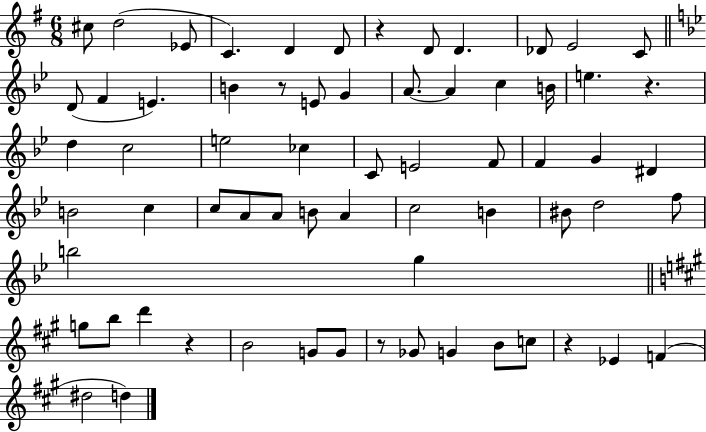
{
  \clef treble
  \numericTimeSignature
  \time 6/8
  \key g \major
  cis''8 d''2( ees'8 | c'4.) d'4 d'8 | r4 d'8 d'4. | des'8 e'2 c'8 | \break \bar "||" \break \key bes \major d'8( f'4 e'4.) | b'4 r8 e'8 g'4 | a'8.~ a'4 c''4 b'16 | e''4. r4. | \break d''4 c''2 | e''2 ces''4 | c'8 e'2 f'8 | f'4 g'4 dis'4 | \break b'2 c''4 | c''8 a'8 a'8 b'8 a'4 | c''2 b'4 | bis'8 d''2 f''8 | \break b''2 g''4 | \bar "||" \break \key a \major g''8 b''8 d'''4 r4 | b'2 g'8 g'8 | r8 ges'8 g'4 b'8 c''8 | r4 ees'4 f'4( | \break dis''2 d''4) | \bar "|."
}